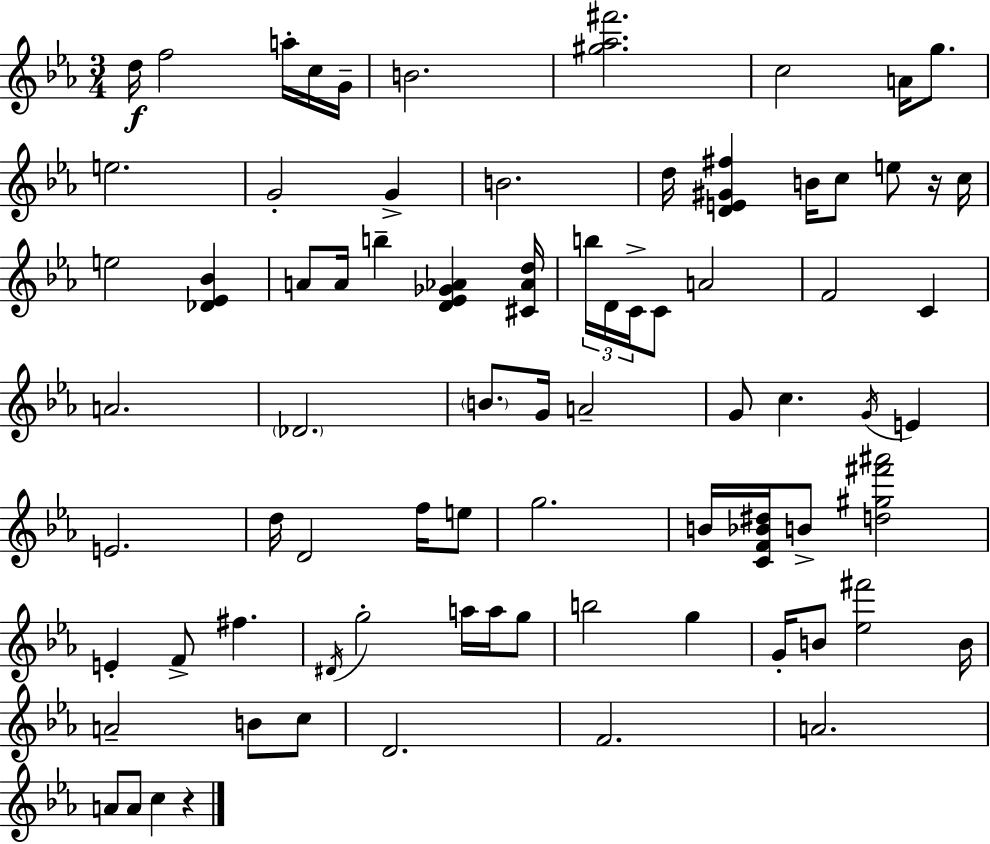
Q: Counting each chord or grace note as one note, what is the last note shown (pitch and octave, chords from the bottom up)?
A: C5